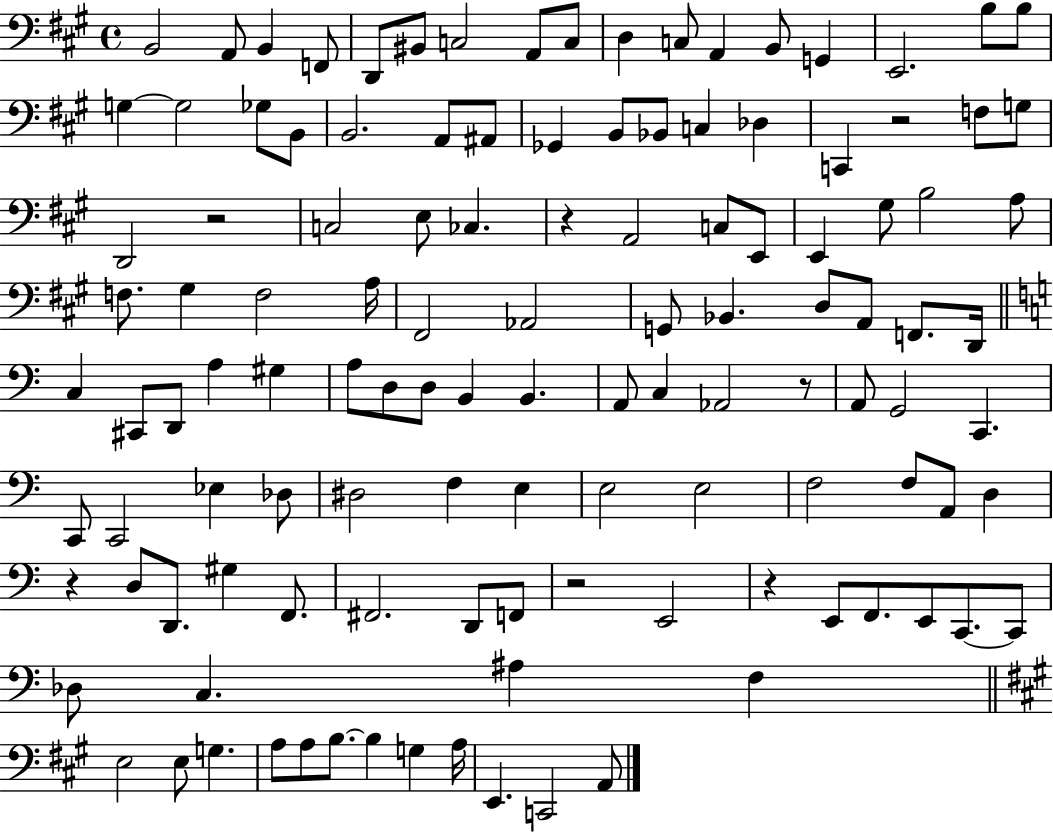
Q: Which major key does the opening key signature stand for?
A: A major